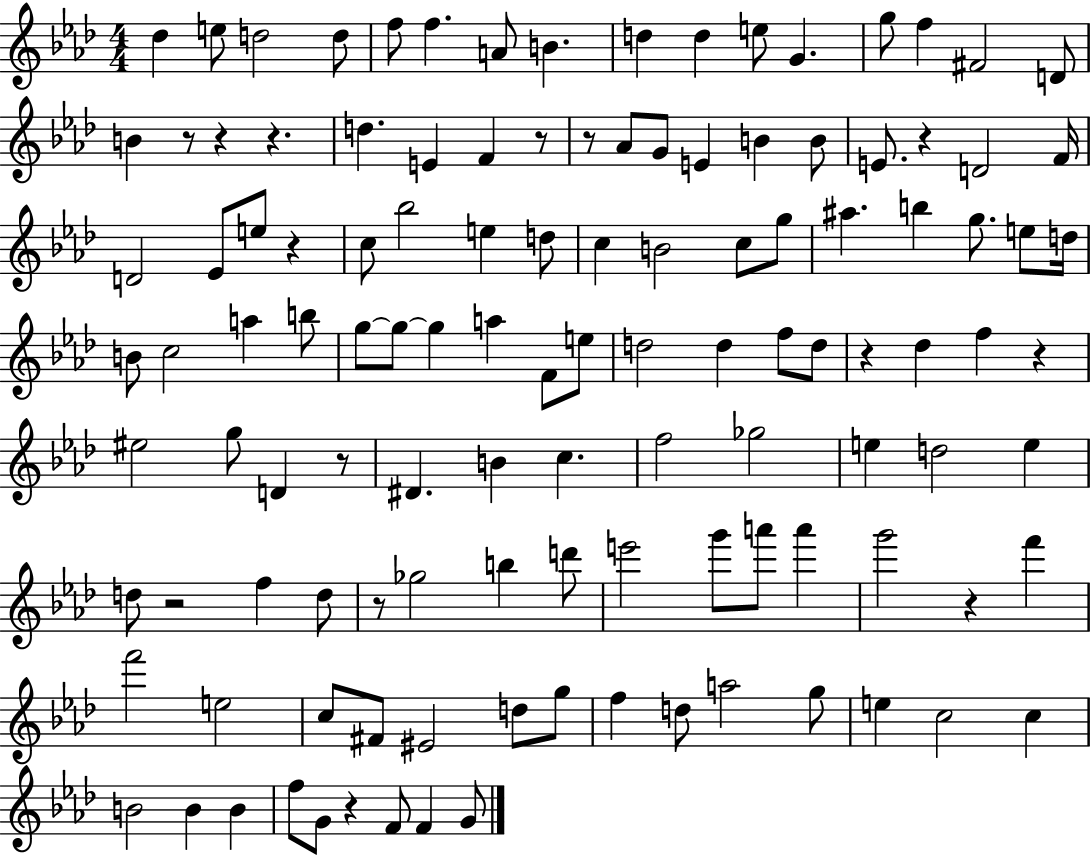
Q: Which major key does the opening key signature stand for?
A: Ab major